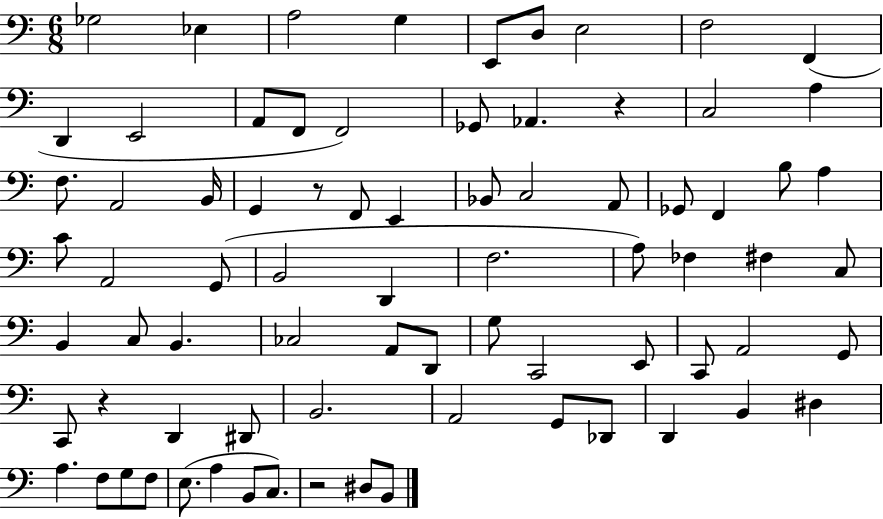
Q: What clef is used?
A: bass